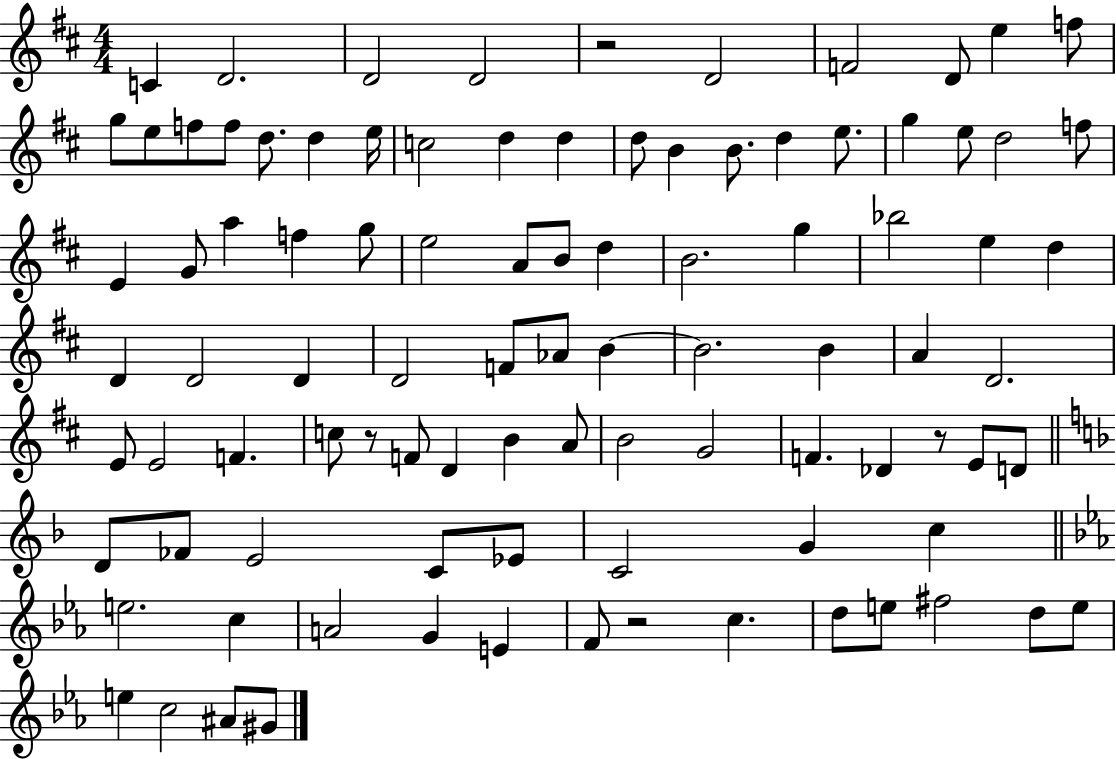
{
  \clef treble
  \numericTimeSignature
  \time 4/4
  \key d \major
  c'4 d'2. | d'2 d'2 | r2 d'2 | f'2 d'8 e''4 f''8 | \break g''8 e''8 f''8 f''8 d''8. d''4 e''16 | c''2 d''4 d''4 | d''8 b'4 b'8. d''4 e''8. | g''4 e''8 d''2 f''8 | \break e'4 g'8 a''4 f''4 g''8 | e''2 a'8 b'8 d''4 | b'2. g''4 | bes''2 e''4 d''4 | \break d'4 d'2 d'4 | d'2 f'8 aes'8 b'4~ | b'2. b'4 | a'4 d'2. | \break e'8 e'2 f'4. | c''8 r8 f'8 d'4 b'4 a'8 | b'2 g'2 | f'4. des'4 r8 e'8 d'8 | \break \bar "||" \break \key d \minor d'8 fes'8 e'2 c'8 ees'8 | c'2 g'4 c''4 | \bar "||" \break \key ees \major e''2. c''4 | a'2 g'4 e'4 | f'8 r2 c''4. | d''8 e''8 fis''2 d''8 e''8 | \break e''4 c''2 ais'8 gis'8 | \bar "|."
}